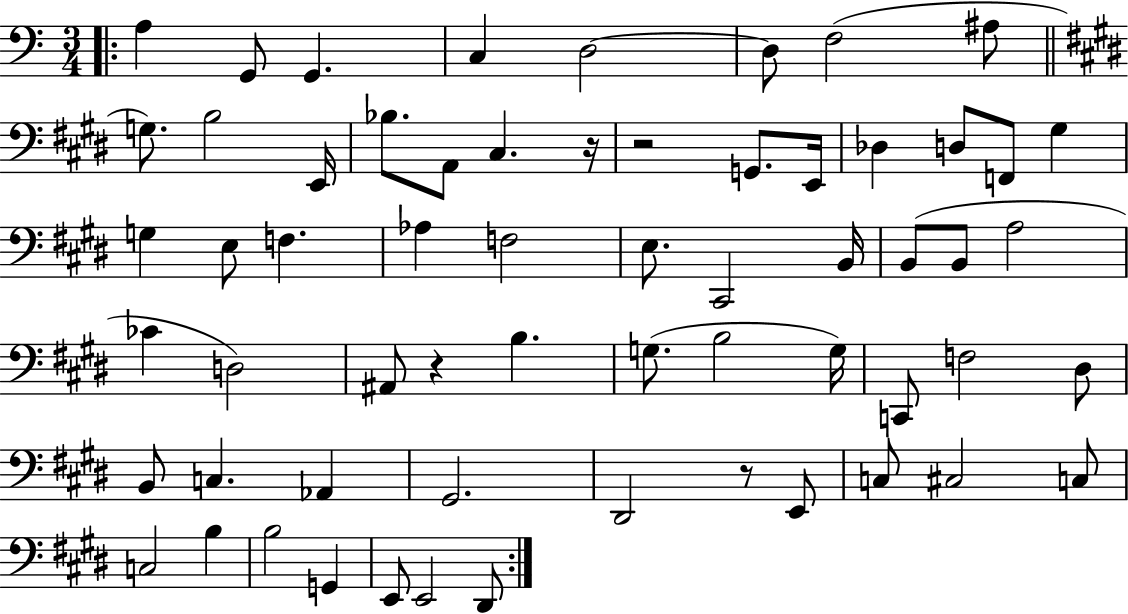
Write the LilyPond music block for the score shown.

{
  \clef bass
  \numericTimeSignature
  \time 3/4
  \key c \major
  \repeat volta 2 { \bar ".|:" a4 g,8 g,4. | c4 d2~ | d8 f2( ais8 | \bar "||" \break \key e \major g8.) b2 e,16 | bes8. a,8 cis4. r16 | r2 g,8. e,16 | des4 d8 f,8 gis4 | \break g4 e8 f4. | aes4 f2 | e8. cis,2 b,16 | b,8( b,8 a2 | \break ces'4 d2) | ais,8 r4 b4. | g8.( b2 g16) | c,8 f2 dis8 | \break b,8 c4. aes,4 | gis,2. | dis,2 r8 e,8 | c8 cis2 c8 | \break c2 b4 | b2 g,4 | e,8 e,2 dis,8 | }
}